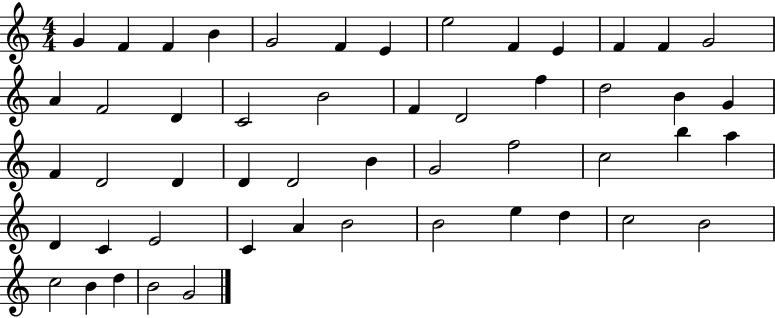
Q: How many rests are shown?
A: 0